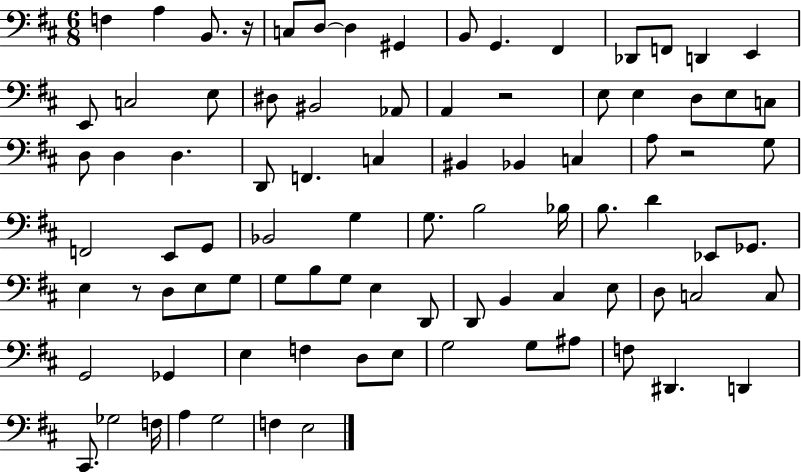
F3/q A3/q B2/e. R/s C3/e D3/e D3/q G#2/q B2/e G2/q. F#2/q Db2/e F2/e D2/q E2/q E2/e C3/h E3/e D#3/e B#2/h Ab2/e A2/q R/h E3/e E3/q D3/e E3/e C3/e D3/e D3/q D3/q. D2/e F2/q. C3/q B#2/q Bb2/q C3/q A3/e R/h G3/e F2/h E2/e G2/e Bb2/h G3/q G3/e. B3/h Bb3/s B3/e. D4/q Eb2/e Gb2/e. E3/q R/e D3/e E3/e G3/e G3/e B3/e G3/e E3/q D2/e D2/e B2/q C#3/q E3/e D3/e C3/h C3/e G2/h Gb2/q E3/q F3/q D3/e E3/e G3/h G3/e A#3/e F3/e D#2/q. D2/q C#2/e. Gb3/h F3/s A3/q G3/h F3/q E3/h